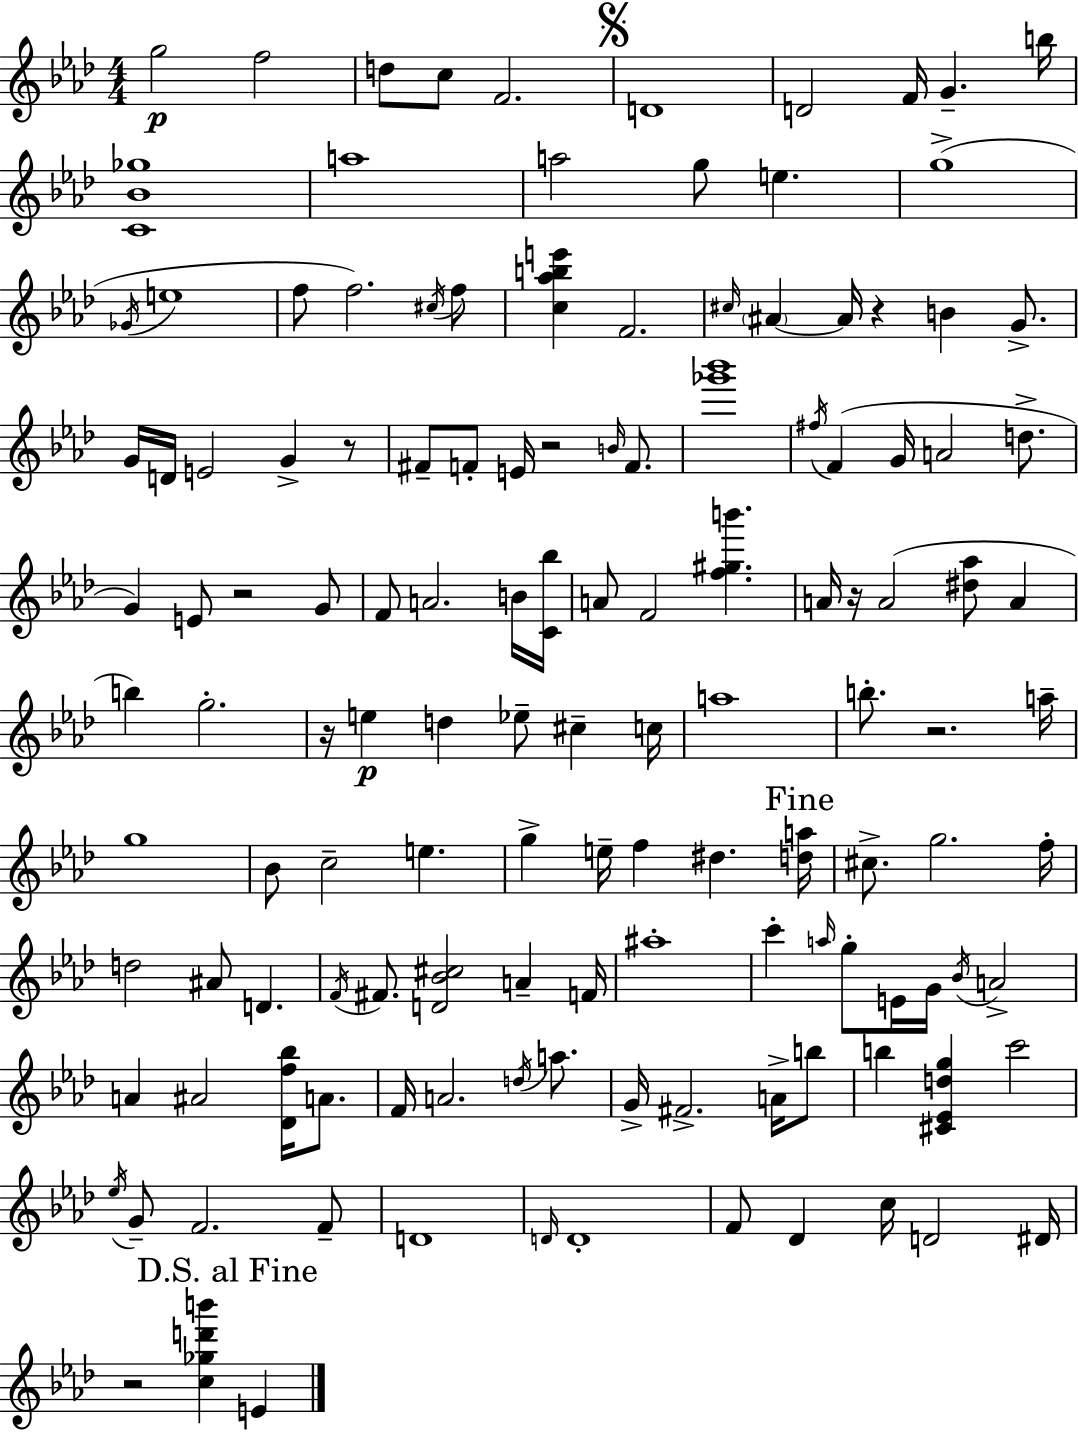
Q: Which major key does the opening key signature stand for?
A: Ab major